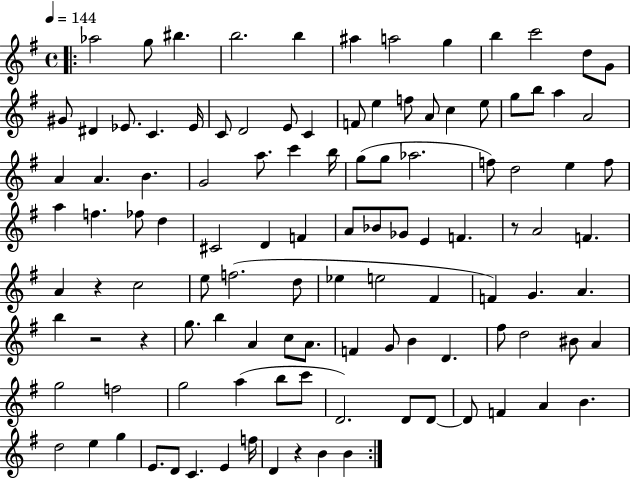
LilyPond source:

{
  \clef treble
  \time 4/4
  \defaultTimeSignature
  \key g \major
  \tempo 4 = 144
  \repeat volta 2 { \bar ".|:" aes''2 g''8 bis''4. | b''2. b''4 | ais''4 a''2 g''4 | b''4 c'''2 d''8 g'8 | \break gis'8 dis'4 ees'8. c'4. ees'16 | c'8 d'2 e'8 c'4 | f'8 e''4 f''8 a'8 c''4 e''8 | g''8 b''8 a''4 a'2 | \break a'4 a'4. b'4. | g'2 a''8. c'''4 b''16 | g''8( g''8 aes''2. | f''8) d''2 e''4 f''8 | \break a''4 f''4. fes''8 d''4 | cis'2 d'4 f'4 | a'8 bes'8 ges'8 e'4 f'4. | r8 a'2 f'4. | \break a'4 r4 c''2 | e''8 f''2.( d''8 | ees''4 e''2 fis'4 | f'4) g'4. a'4. | \break b''4 r2 r4 | g''8. b''4 a'4 c''8 a'8. | f'4 g'8 b'4 d'4. | fis''8 d''2 bis'8 a'4 | \break g''2 f''2 | g''2 a''4( b''8 c'''8 | d'2.) d'8 d'8~ | d'8 f'4 a'4 b'4. | \break d''2 e''4 g''4 | e'8. d'8 c'4. e'4 f''16 | d'4 r4 b'4 b'4 | }
}